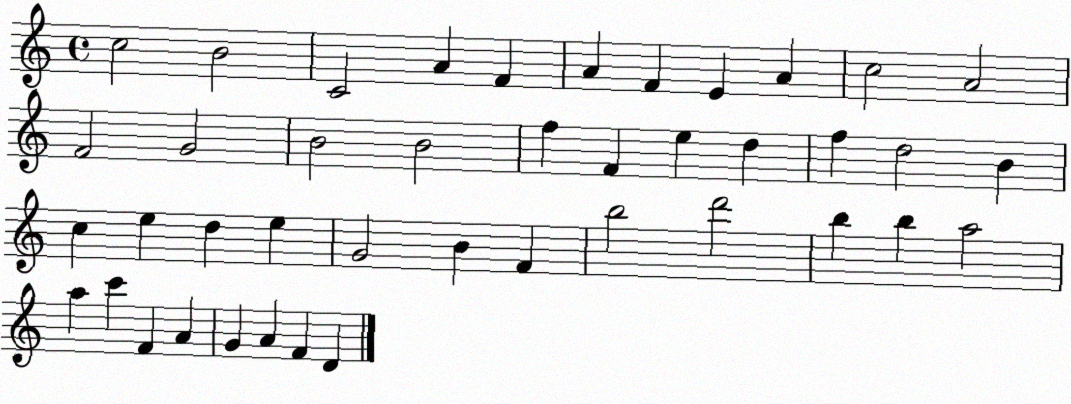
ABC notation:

X:1
T:
M:C
L:1/8
K:C
c4 B4 | C4 A2 F2 | A2 F2 E2 A2 | c4 A4 |
F4 G4 | B4 B4 | f2 F2 e2 d2 | f2 d4 B2 |
c2 e2 d2 e2 | G4 B2 F2 | b4 d'4 | b2 b2 a4 |
a2 c'2 F2 A2 | G2 A2 F2 D2 |]